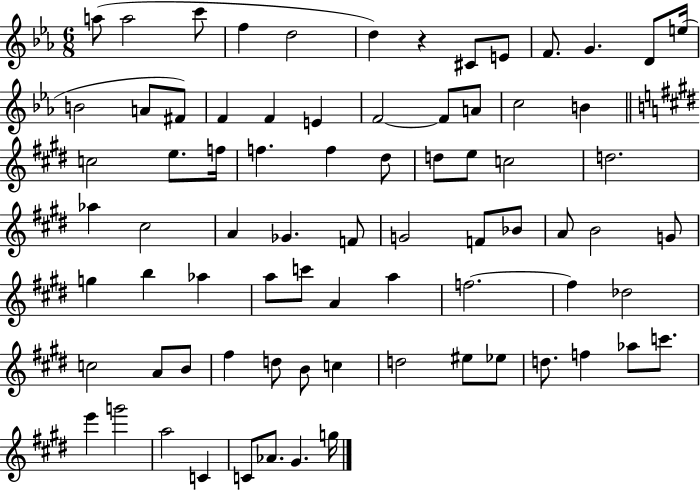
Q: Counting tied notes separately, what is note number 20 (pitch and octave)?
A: F4